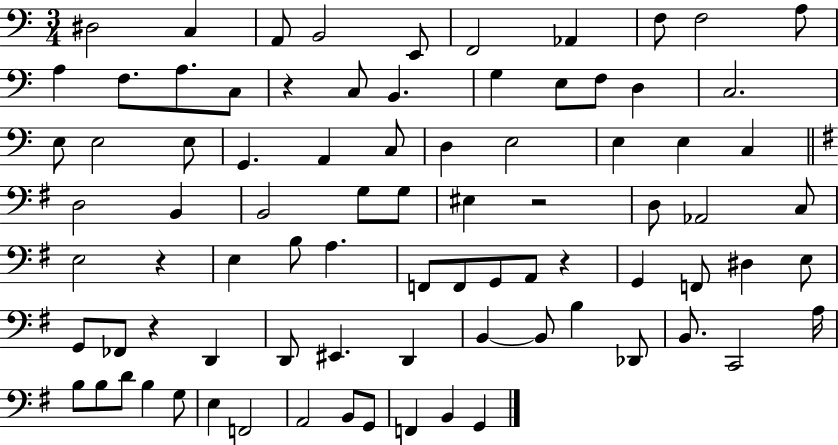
X:1
T:
M:3/4
L:1/8
K:C clef=bass
^D,4 C,2 | A,, B,,4 E,, | F,,4 _A,,2 | F, F,4 A, |
A,2 F,3/2 A,3/2 C, | z2 C, B,,3 | G,2 E, F, D,2 | C,6 |
E, E,4 E, | G,,3 A,,2 C, | D,2 E,4 | E,2 E,2 C,2 ||
K:G clef=bass
D,4 B,,2 | B,,4 G, G, | ^E,2 z4 | D, _A,,4 C, |
E,4 z2 | E,2 B, A,3 | =F,, =F,, G,, A,, z2 | G,,2 =F,, ^D,2 E, |
G,, _F,, z2 D,,2 | D,, ^E,,3 D,,2 | B,,2- B,, B,2 _D,, | B,,3/2 C,,4 A,/2 |
B, B, D B,2 G, | E,2 =F,,4 | A,,4 B,, G,, | =F,,2 B,,2 G,,2 |]